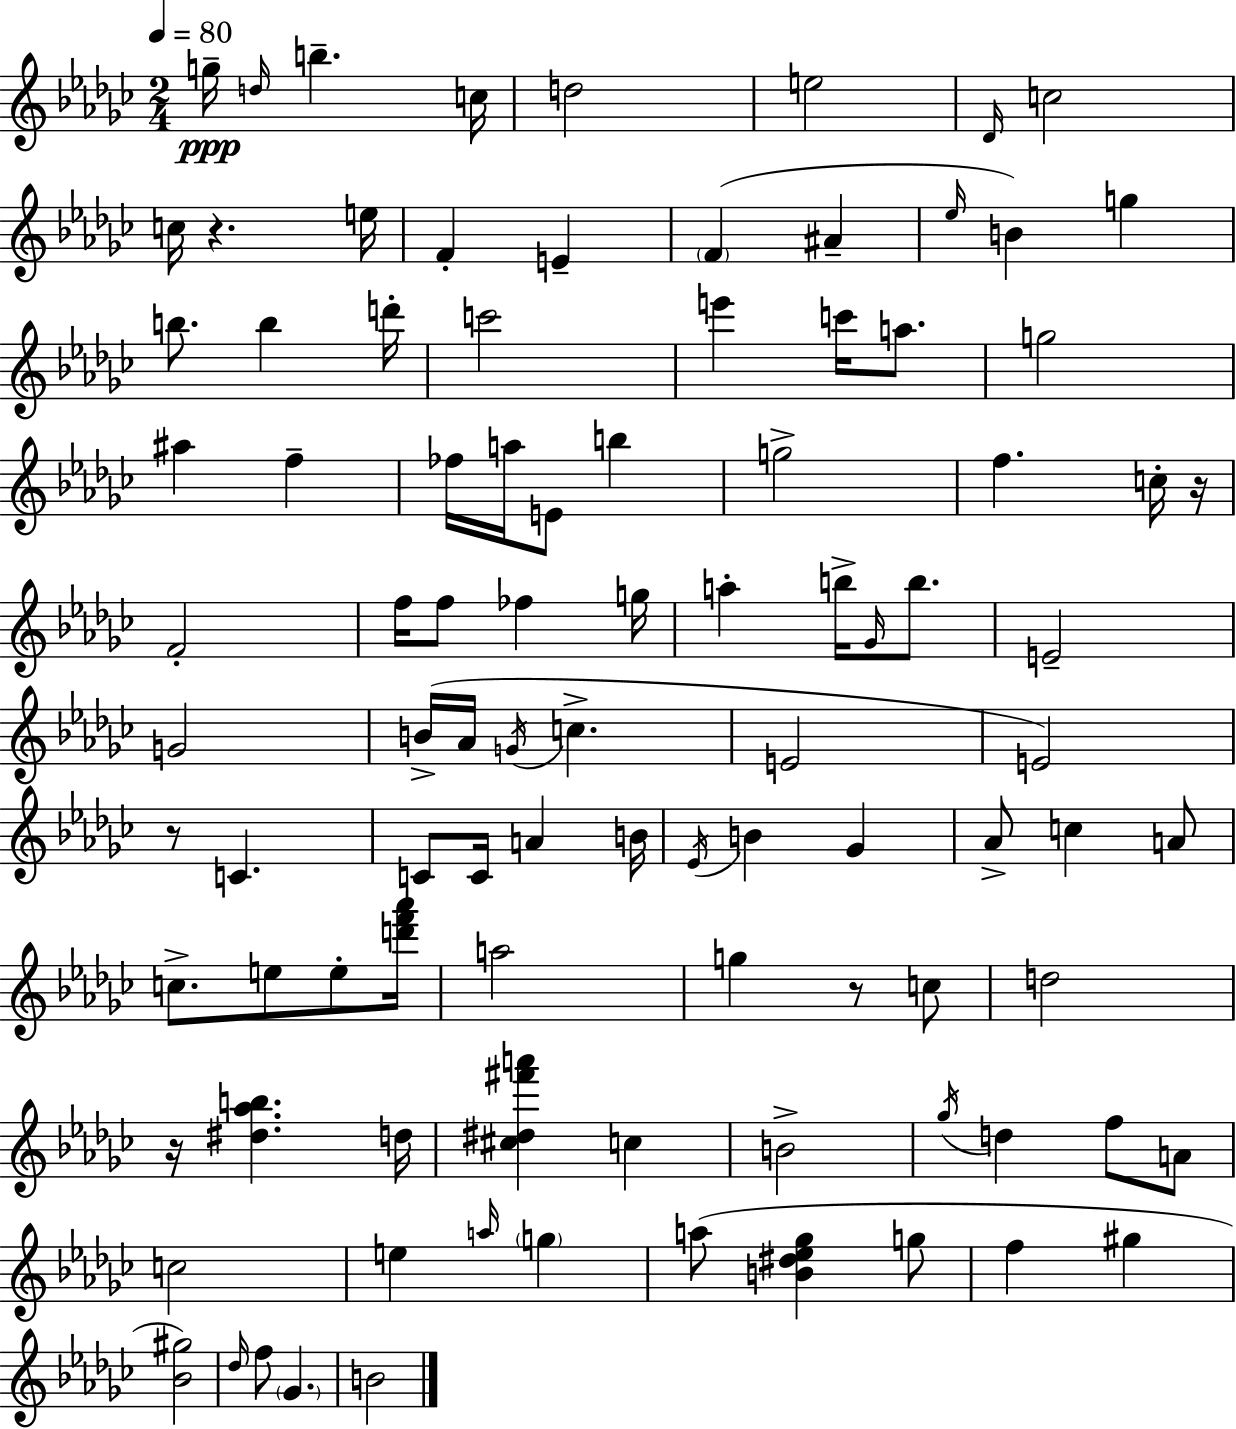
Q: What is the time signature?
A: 2/4